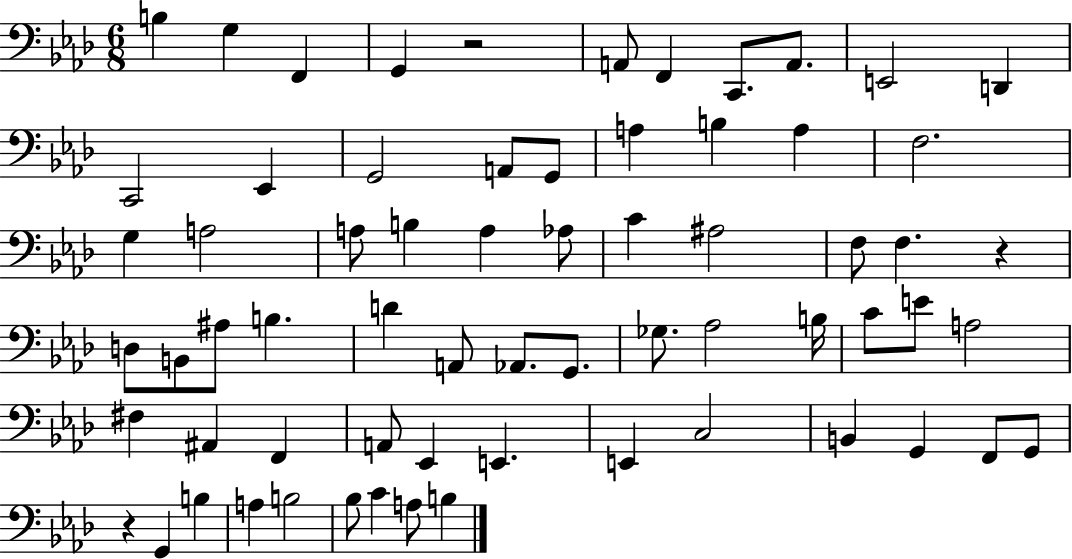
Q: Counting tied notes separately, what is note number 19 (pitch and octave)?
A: F3